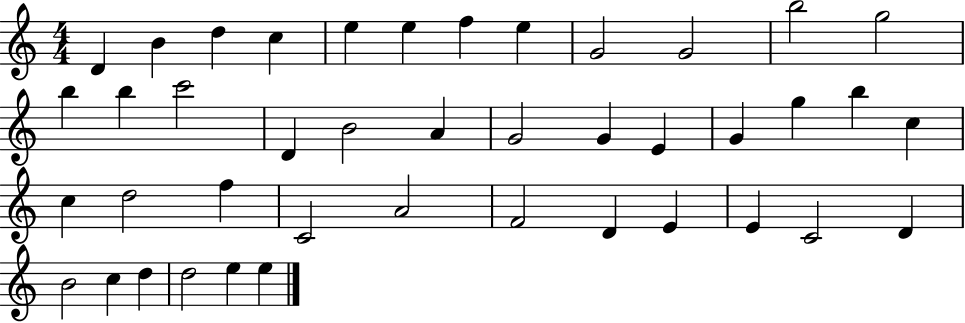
X:1
T:
M:4/4
L:1/8
K:C
D2 B2 d2 c2 | e2 e2 f2 e2 | G4 G4 | b4 g4 |
b2 b2 c'4 | D2 B4 A2 | G4 G2 E2 | G2 g2 b2 c2 |
c2 d4 f2 | C4 A4 | F4 D2 E2 | E2 C4 D2 |
B4 c2 d2 | d4 e2 e2 |]